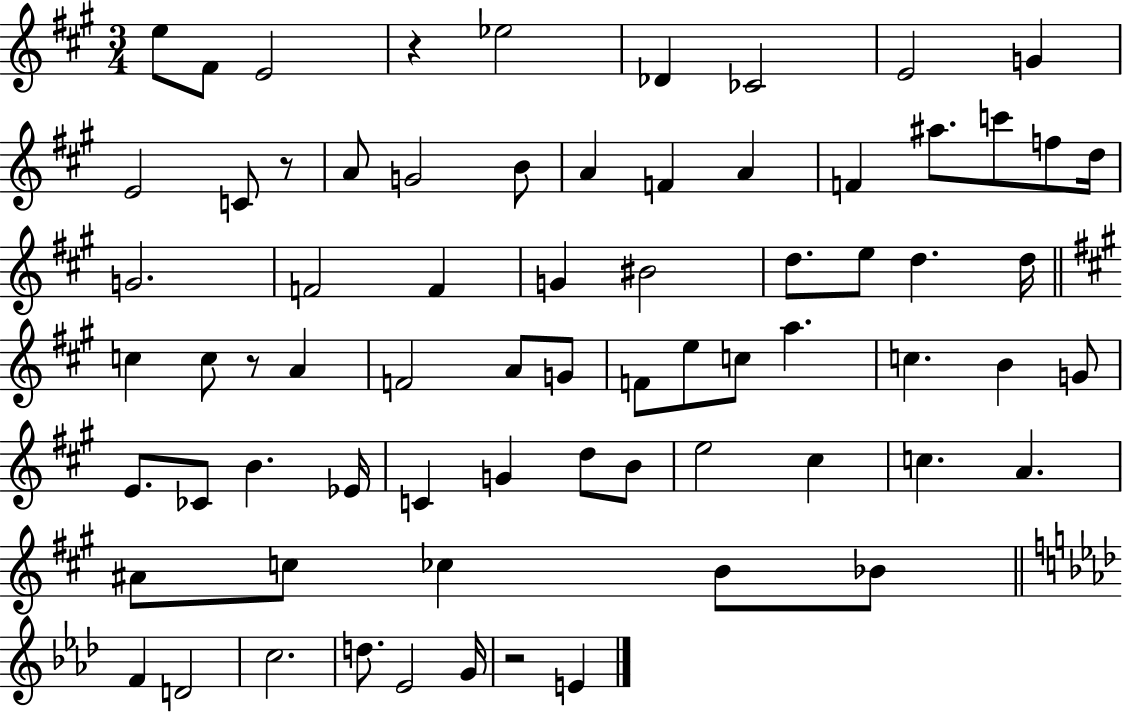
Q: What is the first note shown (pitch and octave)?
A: E5